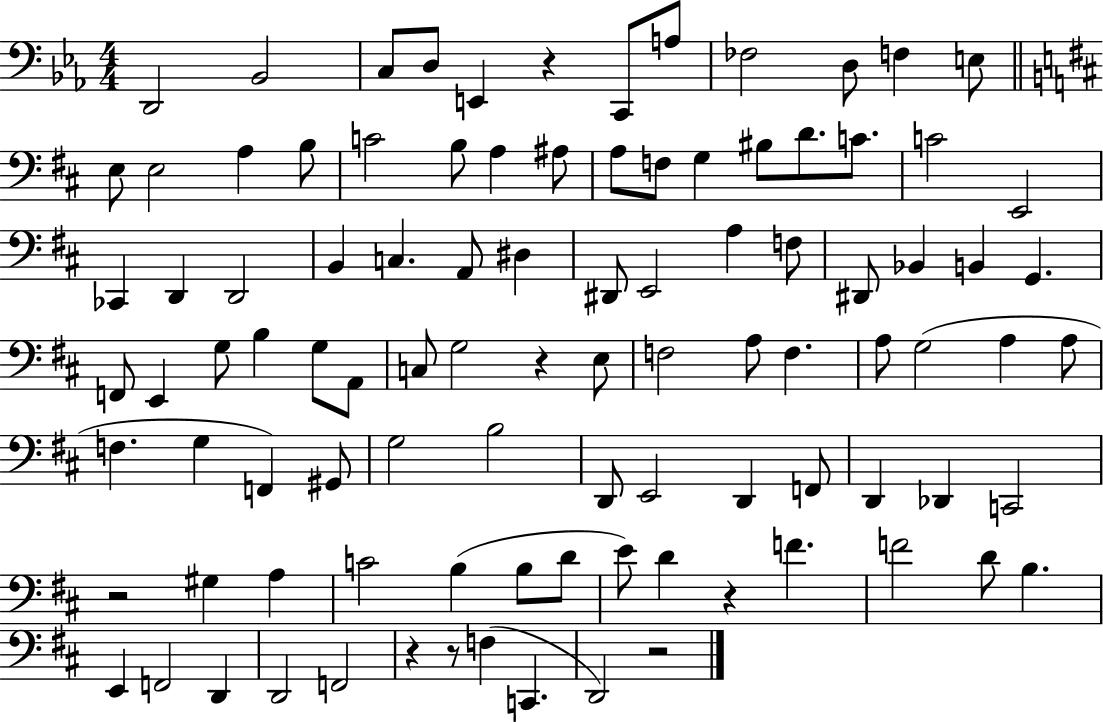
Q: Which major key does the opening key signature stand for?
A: Eb major